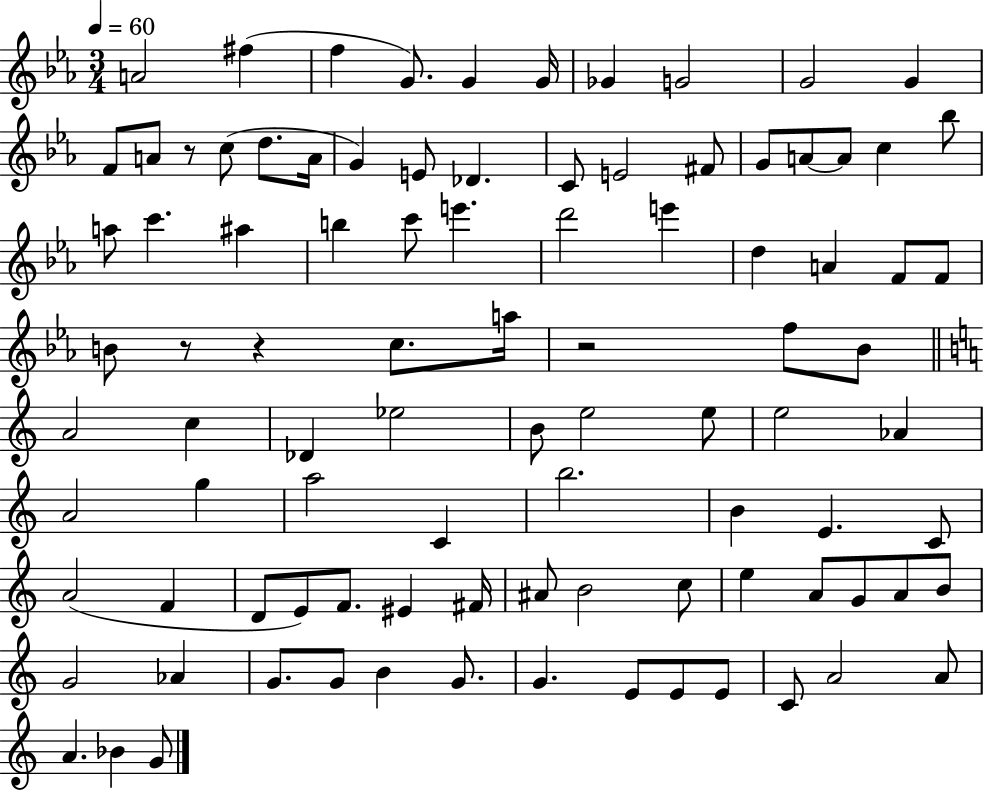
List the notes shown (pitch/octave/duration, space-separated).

A4/h F#5/q F5/q G4/e. G4/q G4/s Gb4/q G4/h G4/h G4/q F4/e A4/e R/e C5/e D5/e. A4/s G4/q E4/e Db4/q. C4/e E4/h F#4/e G4/e A4/e A4/e C5/q Bb5/e A5/e C6/q. A#5/q B5/q C6/e E6/q. D6/h E6/q D5/q A4/q F4/e F4/e B4/e R/e R/q C5/e. A5/s R/h F5/e Bb4/e A4/h C5/q Db4/q Eb5/h B4/e E5/h E5/e E5/h Ab4/q A4/h G5/q A5/h C4/q B5/h. B4/q E4/q. C4/e A4/h F4/q D4/e E4/e F4/e. E#4/q F#4/s A#4/e B4/h C5/e E5/q A4/e G4/e A4/e B4/e G4/h Ab4/q G4/e. G4/e B4/q G4/e. G4/q. E4/e E4/e E4/e C4/e A4/h A4/e A4/q. Bb4/q G4/e